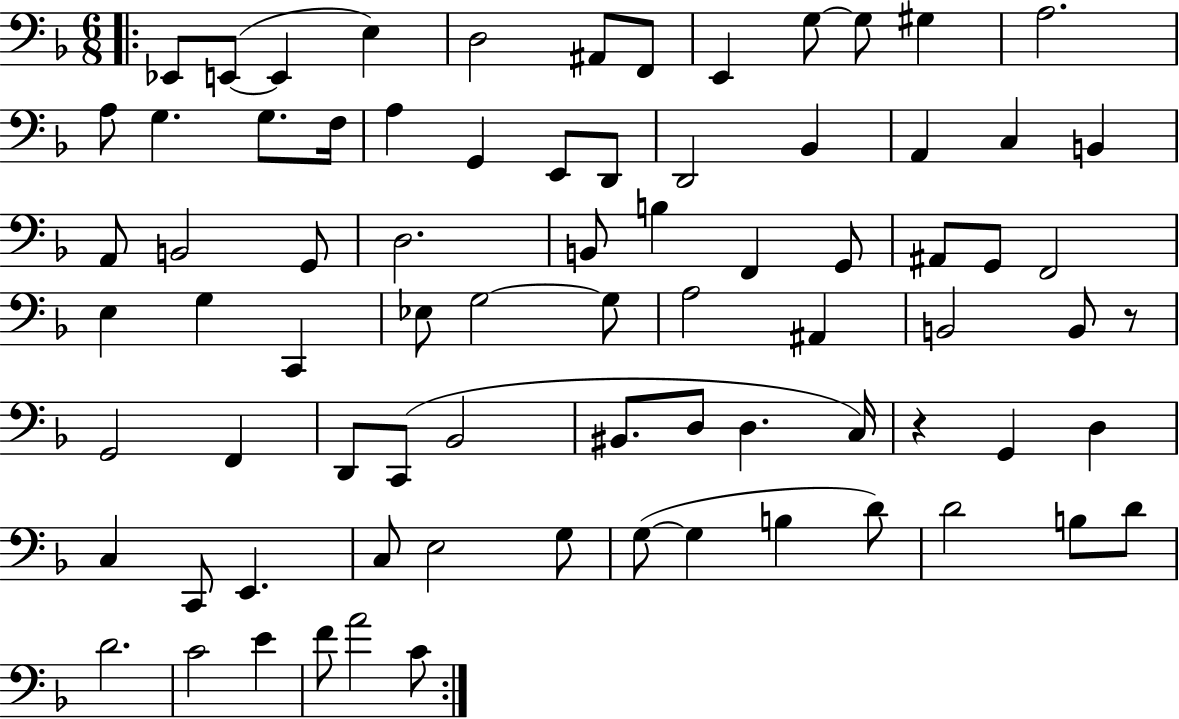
Eb2/e E2/e E2/q E3/q D3/h A#2/e F2/e E2/q G3/e G3/e G#3/q A3/h. A3/e G3/q. G3/e. F3/s A3/q G2/q E2/e D2/e D2/h Bb2/q A2/q C3/q B2/q A2/e B2/h G2/e D3/h. B2/e B3/q F2/q G2/e A#2/e G2/e F2/h E3/q G3/q C2/q Eb3/e G3/h G3/e A3/h A#2/q B2/h B2/e R/e G2/h F2/q D2/e C2/e Bb2/h B#2/e. D3/e D3/q. C3/s R/q G2/q D3/q C3/q C2/e E2/q. C3/e E3/h G3/e G3/e G3/q B3/q D4/e D4/h B3/e D4/e D4/h. C4/h E4/q F4/e A4/h C4/e